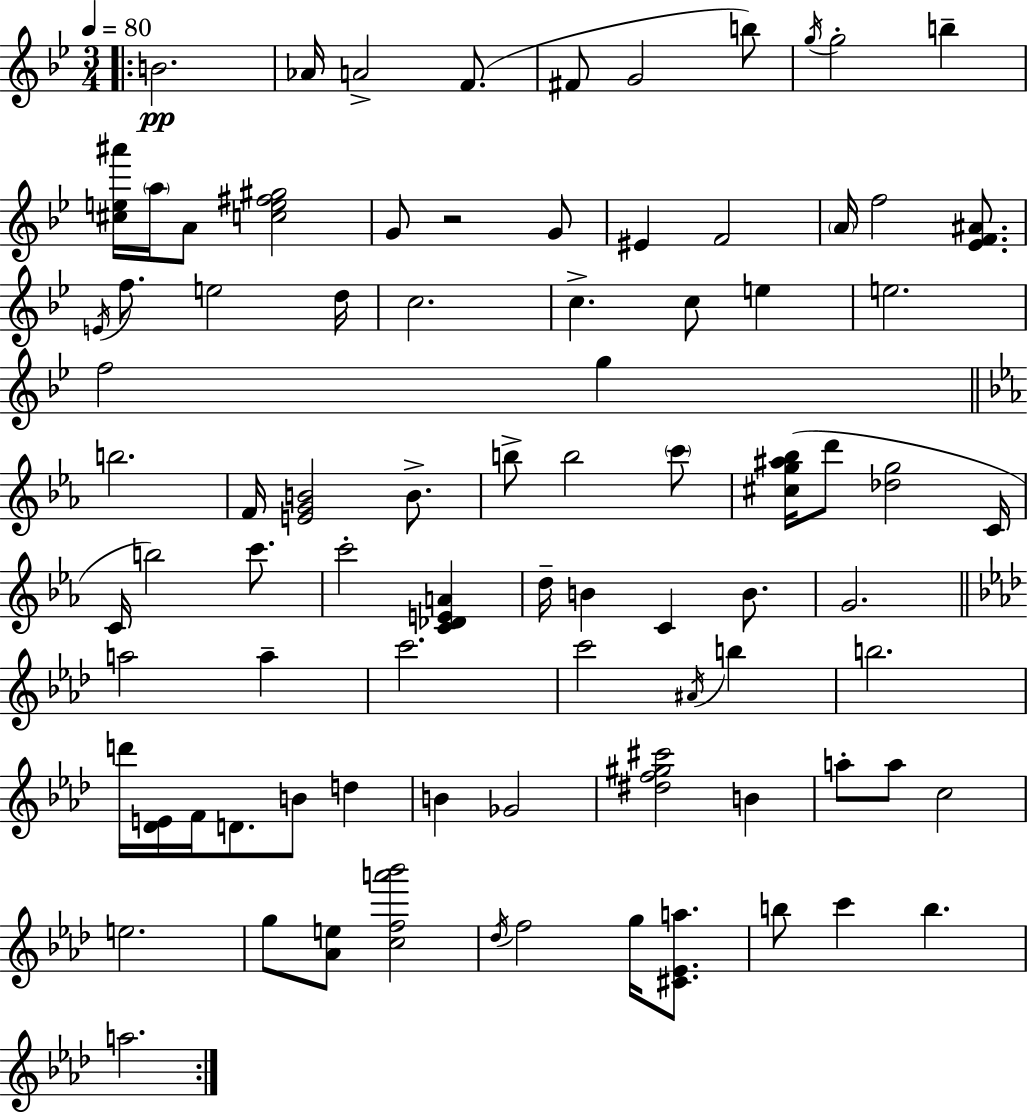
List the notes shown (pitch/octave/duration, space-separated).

B4/h. Ab4/s A4/h F4/e. F#4/e G4/h B5/e {G5/s} G5/h B5/q [C#5,E5,A#6]/s A5/s A4/e [C5,E5,F#5,G#5]/h G4/e R/h G4/e E#4/q F4/h A4/s F5/h [Eb4,F4,A#4]/e. {E4/s} F5/e. E5/h D5/s C5/h. C5/q. C5/e E5/q E5/h. F5/h G5/q B5/h. F4/s [E4,G4,B4]/h B4/e. B5/e B5/h C6/e [C#5,G5,A#5,Bb5]/s D6/e [Db5,G5]/h C4/s C4/s B5/h C6/e. C6/h [C4,Db4,E4,A4]/q D5/s B4/q C4/q B4/e. G4/h. A5/h A5/q C6/h. C6/h {A#4/s} B5/q B5/h. D6/s [Db4,E4]/s F4/s D4/e. B4/e D5/q B4/q Gb4/h [D#5,F5,G#5,C#6]/h B4/q A5/e A5/e C5/h E5/h. G5/e [Ab4,E5]/e [C5,F5,A6,Bb6]/h {Db5/s} F5/h G5/s [C#4,Eb4,A5]/e. B5/e C6/q B5/q. A5/h.